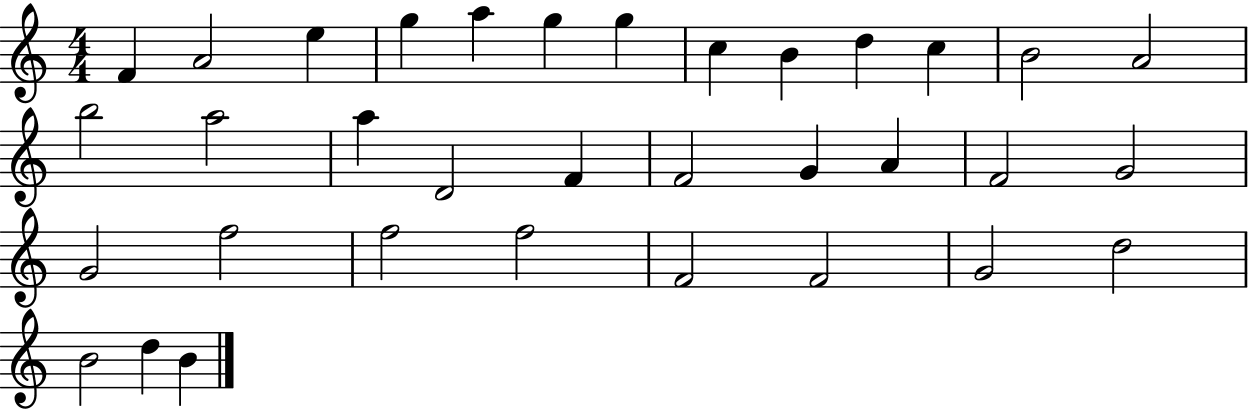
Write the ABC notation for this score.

X:1
T:
M:4/4
L:1/8
K:C
F2 A4 e2 | g2 a2 g2 g2 | c2 B2 d2 c2 | B4 A4 |
b4 a4 | a2 D4 F2 | F4 G2 A2 | F4 G4 |
G4 f4 | f4 f4 | F4 F4 | G4 d4 |
B4 d2 B2 |]